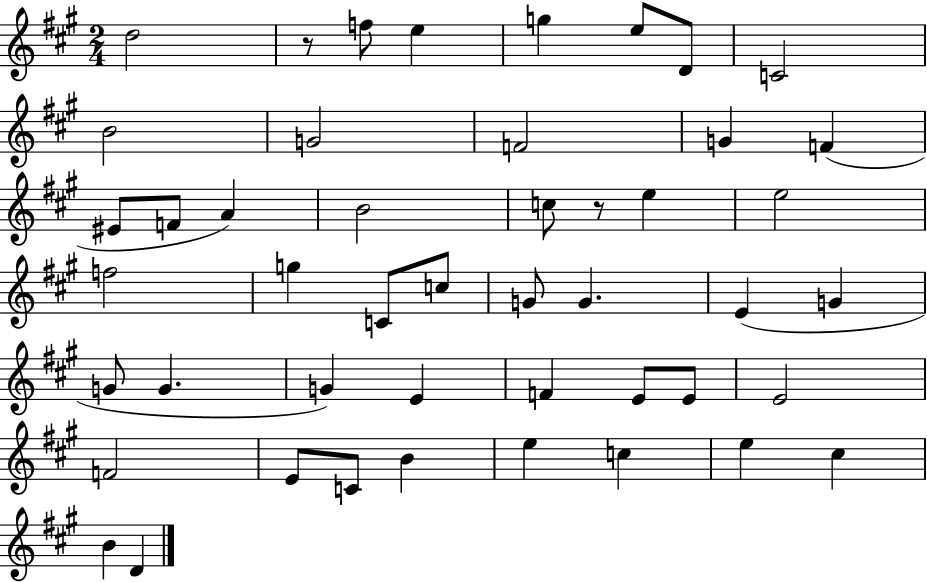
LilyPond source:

{
  \clef treble
  \numericTimeSignature
  \time 2/4
  \key a \major
  d''2 | r8 f''8 e''4 | g''4 e''8 d'8 | c'2 | \break b'2 | g'2 | f'2 | g'4 f'4( | \break eis'8 f'8 a'4) | b'2 | c''8 r8 e''4 | e''2 | \break f''2 | g''4 c'8 c''8 | g'8 g'4. | e'4( g'4 | \break g'8 g'4. | g'4) e'4 | f'4 e'8 e'8 | e'2 | \break f'2 | e'8 c'8 b'4 | e''4 c''4 | e''4 cis''4 | \break b'4 d'4 | \bar "|."
}